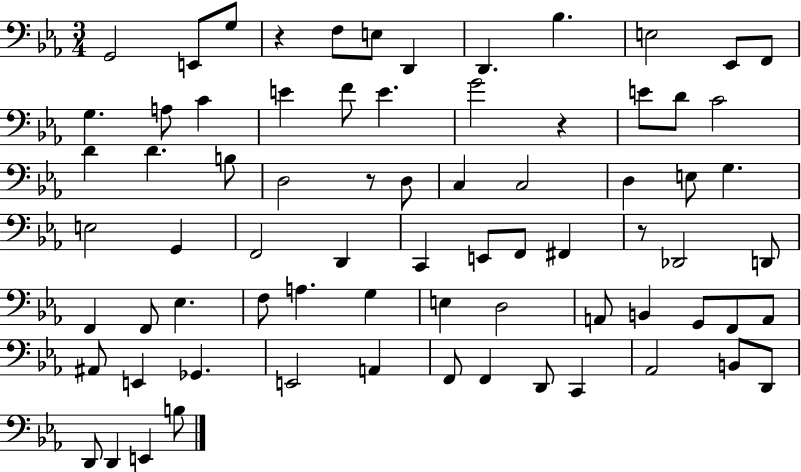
X:1
T:
M:3/4
L:1/8
K:Eb clef=bass
G,,4 =E,, G, | z2 F, =E, D,,2 | D,,3 B,3 | =E,4 _E,, F,, |
G,3 =A, C2 | =E2 F =E3 | G4 z2 | =E D C4 |
D2 D3 =B, | D,4 z D, | C,2 C,4 | D,2 =E, G,3 |
=E,4 G,,2 | F,,4 D,,2 | C,,2 =E,, F,, ^F,,2 | z _D,,4 =D,, |
F,,2 F,, E,3 | F, =A,3 G,2 | =E,2 D,4 | =A,, =B,,2 G,, F,, =A,, |
^A,, =E,,2 _G,,3 | =E,,4 =A,,2 | F,, F,,2 D,, C,,2 | A,,4 =B,, D,, |
D,, D,,2 =E,,2 =B, |]